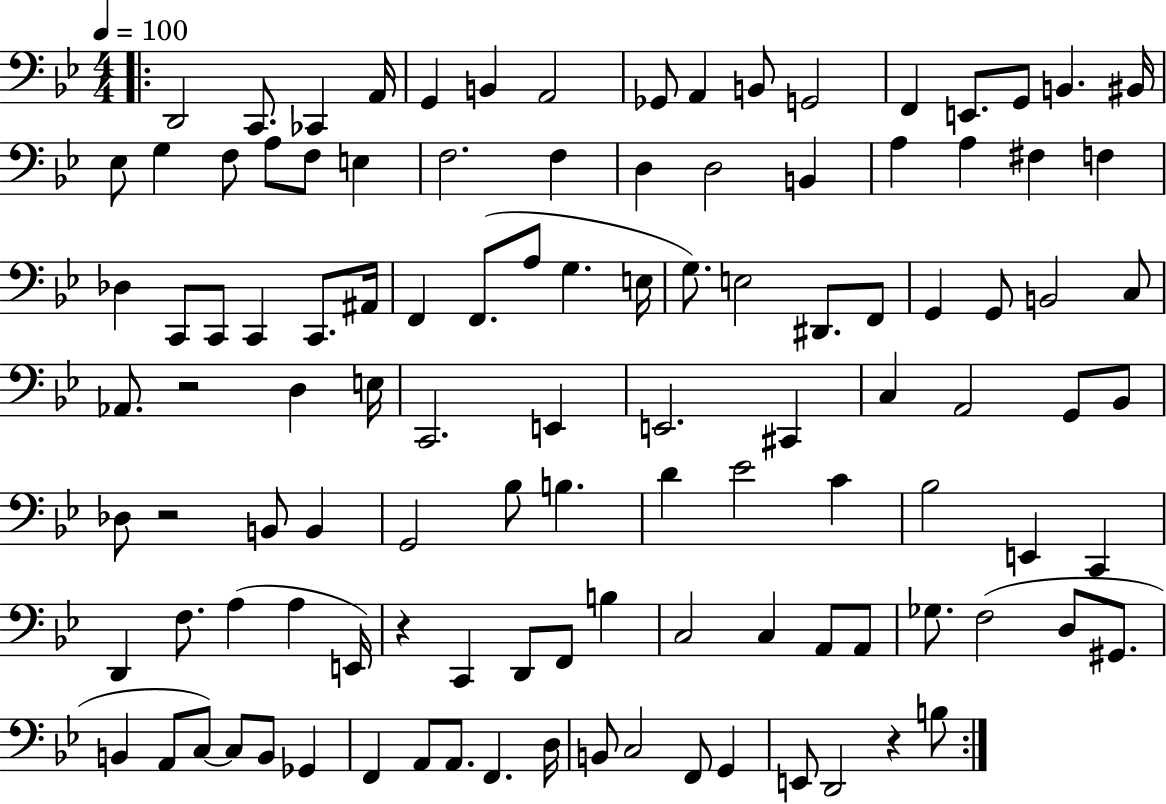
X:1
T:
M:4/4
L:1/8
Q:1/4=100
K:Bb clef=bass
|: D,,4 C,,3/2 _C,,2 A,,/2 | G,,2 =B,,2 A,,4 | _G,, A,,2 =B,, =G,,4 | F,,2 =E,,3/2 G,, =B,,3 ^B,,/2 |
E, G,2 F, A, F, =E,2 | F,6 F,2 | D,2 D,4 =B,,2 | A,2 A,2 ^F,2 =F,2 |
_D,2 C,, C,, C,,2 C,,3/2 ^A,,/2 | F,,2 (F,,3/2 A, G,3 =E,/2 | G,3/2) =E,4 ^D,,3/2 F,, | G,,2 G,, =B,,4 C, |
_A,,3/2 z4 D,2 =E,/2 | C,,6 =E,,2 | =E,,6 ^C,,2 | C,2 A,,4 G,, B,, |
_D, z4 =B,, =B,,2 | G,,4 B, =B,3 | D2 E4 C2 | B,4 =E,,2 C,,2 |
D,,2 F,3/2 (A,2 A,2 =E,,/2) | z2 C,,2 D,, F,, =B,2 | C,4 C,2 A,, A,, | _G,3/2 (F,4 D, ^G,,3/2 |
=B,,2 A,, C,-) C, =B,, _G,,2 | F,,2 A,, A,,3/2 F,,3 D,/2 | =B,, C,4 F,, G,,2 | =E,, D,,4 z2 =B, :|